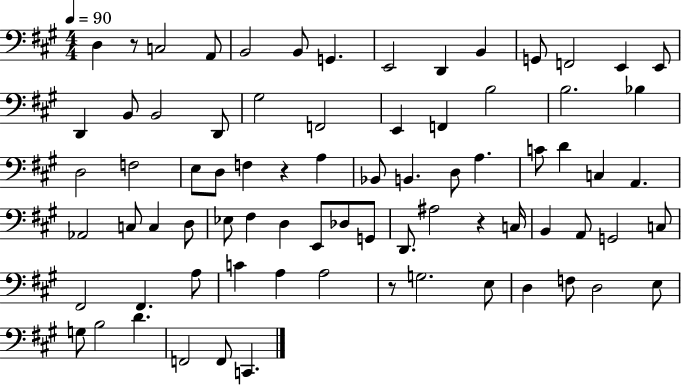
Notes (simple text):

D3/q R/e C3/h A2/e B2/h B2/e G2/q. E2/h D2/q B2/q G2/e F2/h E2/q E2/e D2/q B2/e B2/h D2/e G#3/h F2/h E2/q F2/q B3/h B3/h. Bb3/q D3/h F3/h E3/e D3/e F3/q R/q A3/q Bb2/e B2/q. D3/e A3/q. C4/e D4/q C3/q A2/q. Ab2/h C3/e C3/q D3/e Eb3/e F#3/q D3/q E2/e Db3/e G2/e D2/e. A#3/h R/q C3/s B2/q A2/e G2/h C3/e F#2/h F#2/q. A3/e C4/q A3/q A3/h R/e G3/h. E3/e D3/q F3/e D3/h E3/e G3/e B3/h D4/q. F2/h F2/e C2/q.